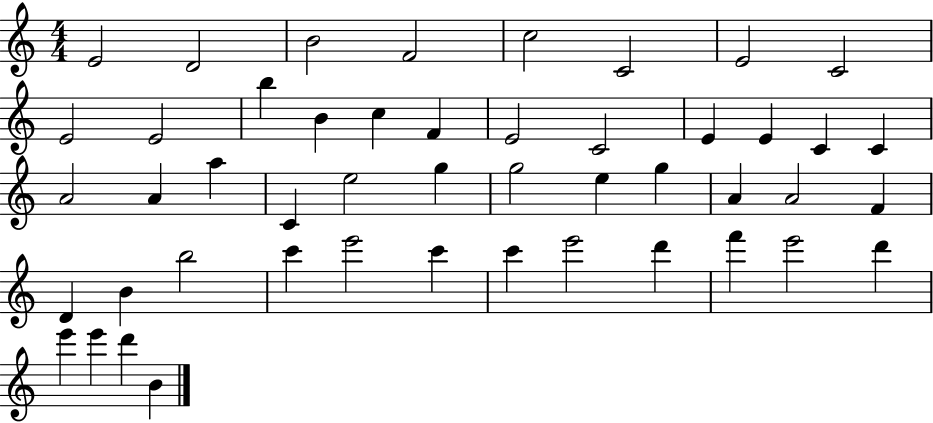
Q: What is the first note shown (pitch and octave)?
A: E4